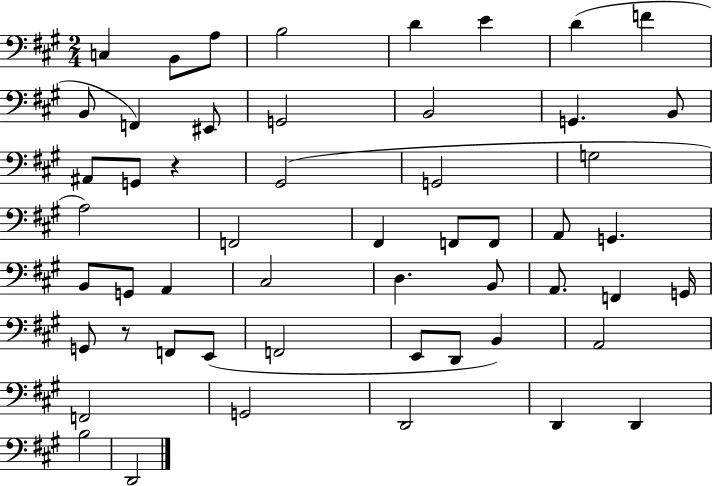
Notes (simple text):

C3/q B2/e A3/e B3/h D4/q E4/q D4/q F4/q B2/e F2/q E#2/e G2/h B2/h G2/q. B2/e A#2/e G2/e R/q G#2/h G2/h G3/h A3/h F2/h F#2/q F2/e F2/e A2/e G2/q. B2/e G2/e A2/q C#3/h D3/q. B2/e A2/e. F2/q G2/s G2/e R/e F2/e E2/e F2/h E2/e D2/e B2/q A2/h F2/h G2/h D2/h D2/q D2/q B3/h D2/h